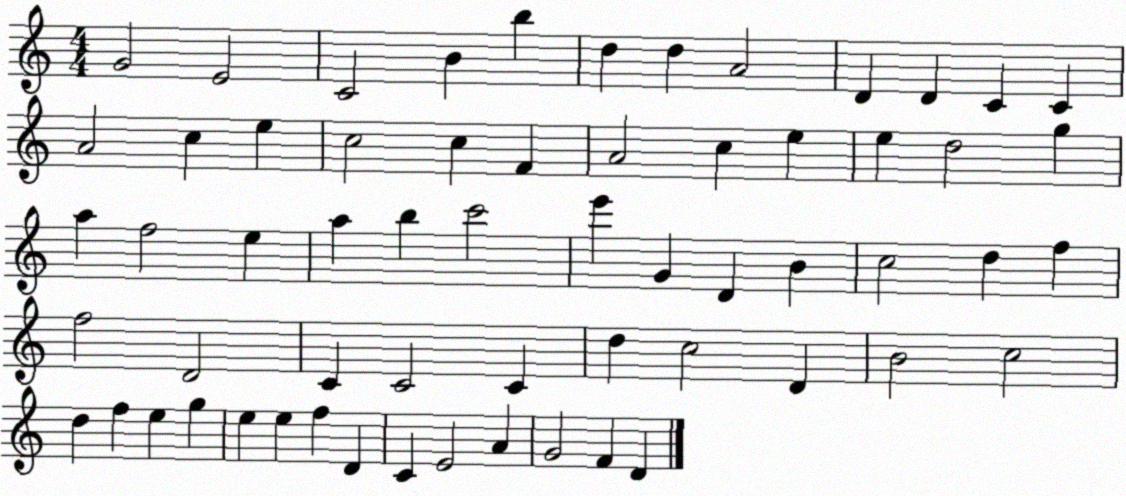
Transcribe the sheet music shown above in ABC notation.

X:1
T:
M:4/4
L:1/8
K:C
G4 E4 | C4 B2 b2 | d2 d2 A4 | D2 D2 C2 C2 |
A4 c2 e2 | c4 c2 F2 | A4 c2 e2 | e2 d4 g2 |
a2 f4 e2 | a2 b2 c'4 | e'2 G2 D2 B2 | c4 d2 f2 |
f4 D4 | C2 C4 C2 | d2 c4 D2 | B4 c4 |
d2 f2 e2 g2 | e2 e2 f2 D2 | C2 E4 A2 | G4 F2 D2 |]